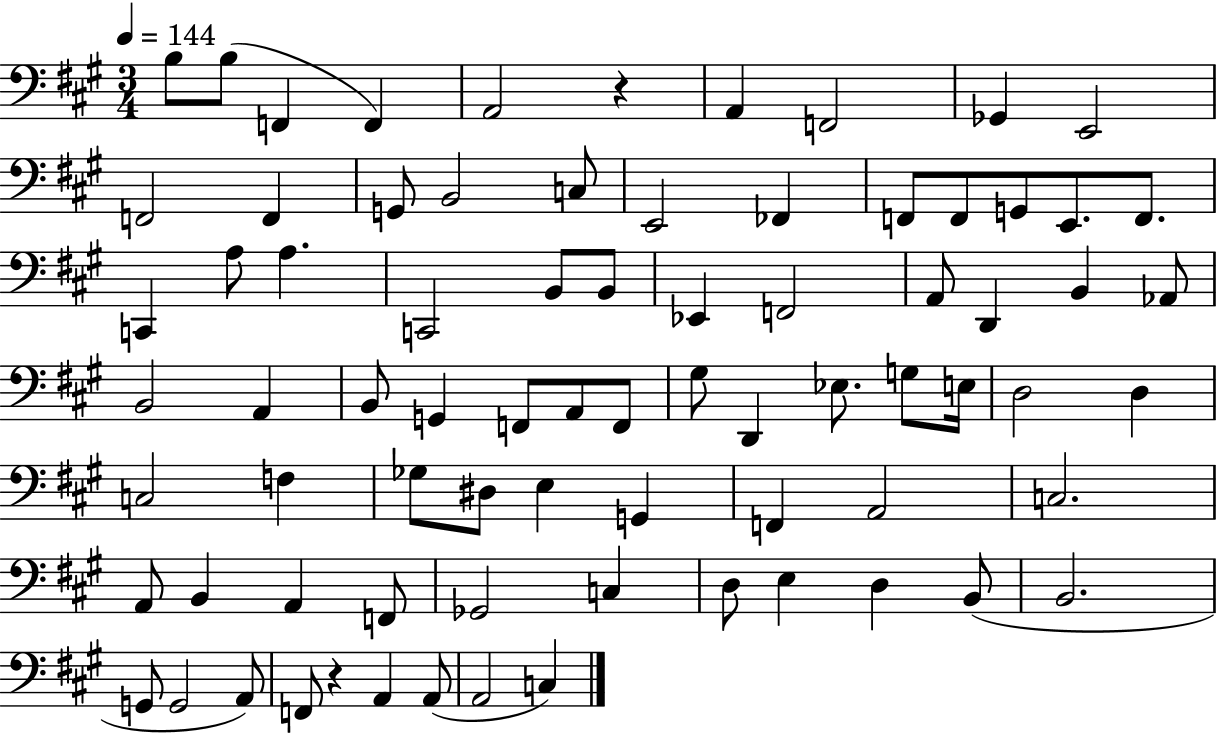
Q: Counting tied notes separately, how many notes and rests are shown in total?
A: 77